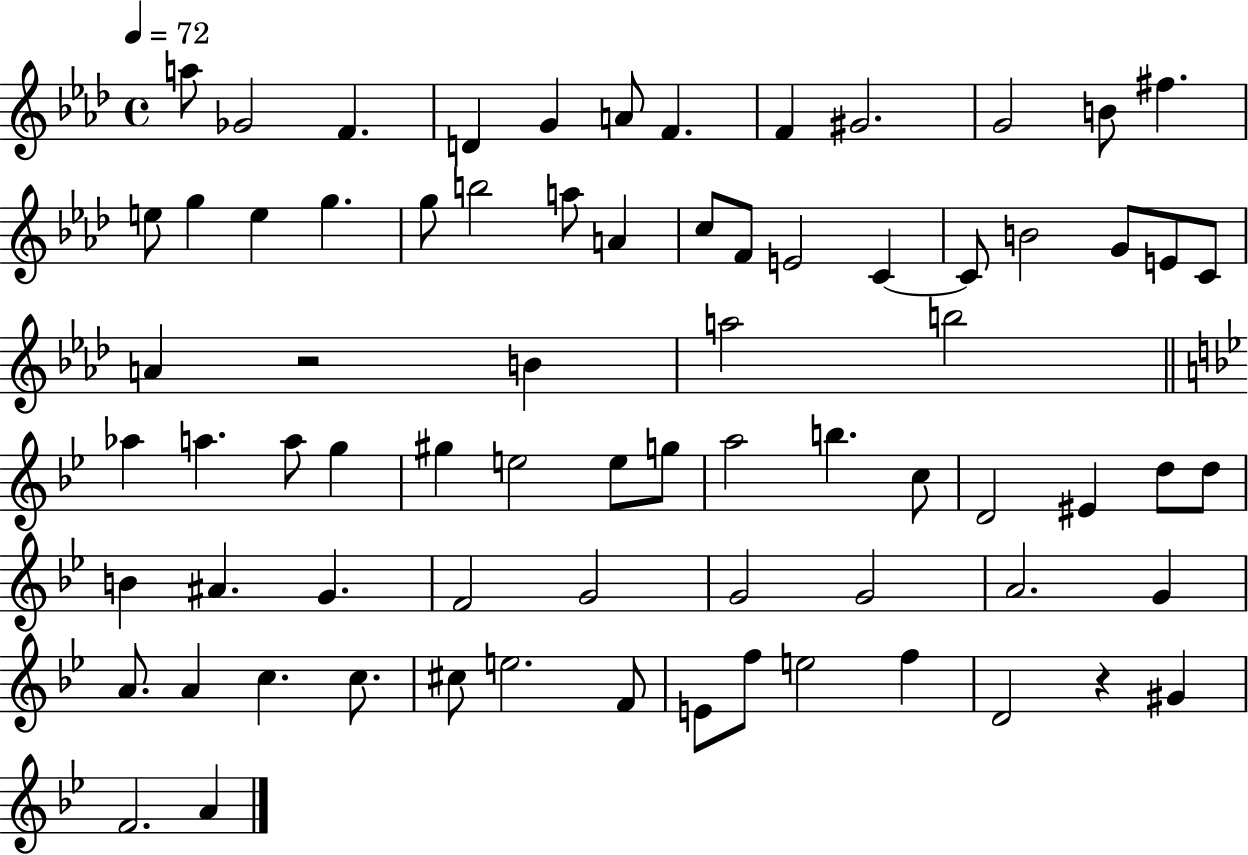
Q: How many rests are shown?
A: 2